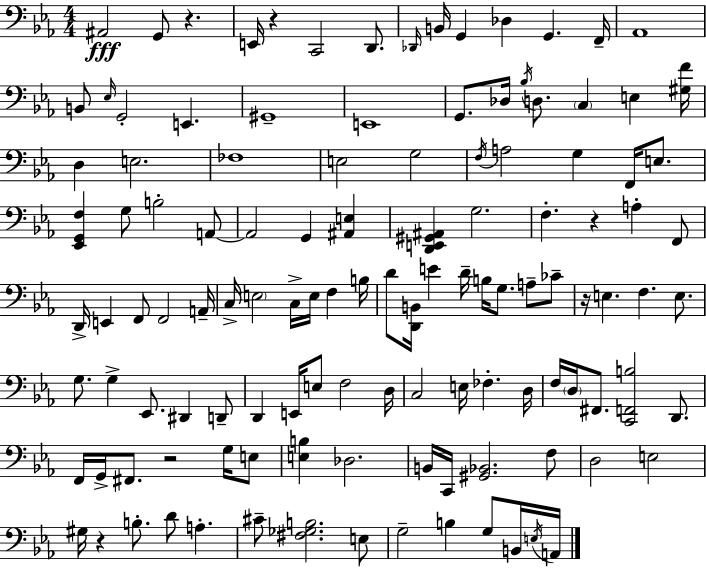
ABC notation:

X:1
T:
M:4/4
L:1/8
K:Cm clef=bass
!fff!^A,,4 G,, z3 | =E,,/2 z2 C,,4 D,,3/2 | {_D,,/2} =B,,/2 G,,2 _D,2 G,,3 !tenuto!F,,/2 | A,,8 |
=B,, {E,/2} .G,,4 =E,,3 | !tenuto!^G,,8 | =E,,8 | G,,3/2 _D,/2 {/B,/2} =D,3/2 C,2 =E,2 [^G,F]/2 |
D,2 =E,6 | _F,8 | =E,4 G,4 | {/F,/2} =A,4 G,2 F,,/2 =E,3/2 |
[E,,G,,F,]2 G, .=B,4 =A,,- | =A,,4 G,,2 [^A,,=E,]2 | [D,,=E,,^G,,^A,,]2 =G,6 | .F,3 z2 .=A,2 F,, |
!accent!D,,/2 =E,,2 F,, F,,4 !tenuto!=A,,/2 | !accent!C,/2 =E,4 !accent!C,/2 =E,/2 F,2 =B,/2 | D [D,,=B,,]/2 =E2 !tenuto!D/2 =B,/2 G,3/2 !tenuto!=A, !tenuto!_C | z/2 =E,3 F,3 =E,3/2 |
G,3/2 !accent!G,2 E,,3/2 ^D,,2 !tenuto!=D,, | D,,2 =E,,/2 =E, F,4 D,/2 | C,4 =E,/2 ._F,3 D,/2 | F,/2 D,/2 ^F,,3/2 [C,,=F,,=B,]4 D,,3/2 |
F,,/2 !accent!G,,/2 ^F,,3/2 z4 G,/2 =E, | [=E,=B,]2 _D,6 | =B,,/2 C,,/2 [^G,,_B,,]6 F, | D,4 =E,4 |
^G,/2 z2 .=B,3/2 D .=A,3 | !tenuto!^C [^F,_G,=B,]6 =E, | !tenuto!G,4 =B,2 G, =B,,/2 {/=E,/2} =A,,/2 |]